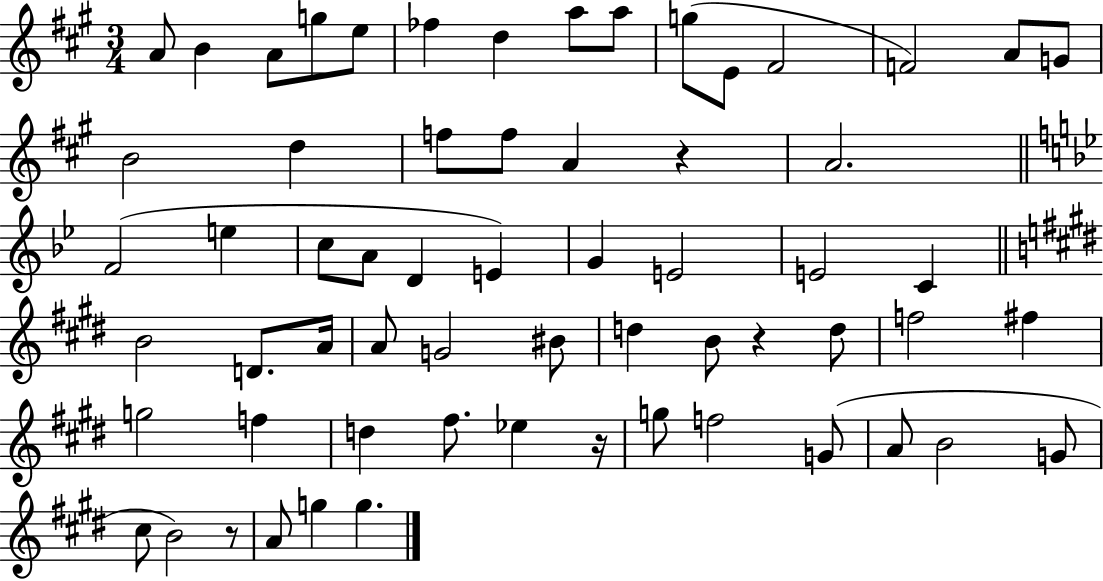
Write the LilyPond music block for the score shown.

{
  \clef treble
  \numericTimeSignature
  \time 3/4
  \key a \major
  a'8 b'4 a'8 g''8 e''8 | fes''4 d''4 a''8 a''8 | g''8( e'8 fis'2 | f'2) a'8 g'8 | \break b'2 d''4 | f''8 f''8 a'4 r4 | a'2. | \bar "||" \break \key bes \major f'2( e''4 | c''8 a'8 d'4 e'4) | g'4 e'2 | e'2 c'4 | \break \bar "||" \break \key e \major b'2 d'8. a'16 | a'8 g'2 bis'8 | d''4 b'8 r4 d''8 | f''2 fis''4 | \break g''2 f''4 | d''4 fis''8. ees''4 r16 | g''8 f''2 g'8( | a'8 b'2 g'8 | \break cis''8 b'2) r8 | a'8 g''4 g''4. | \bar "|."
}